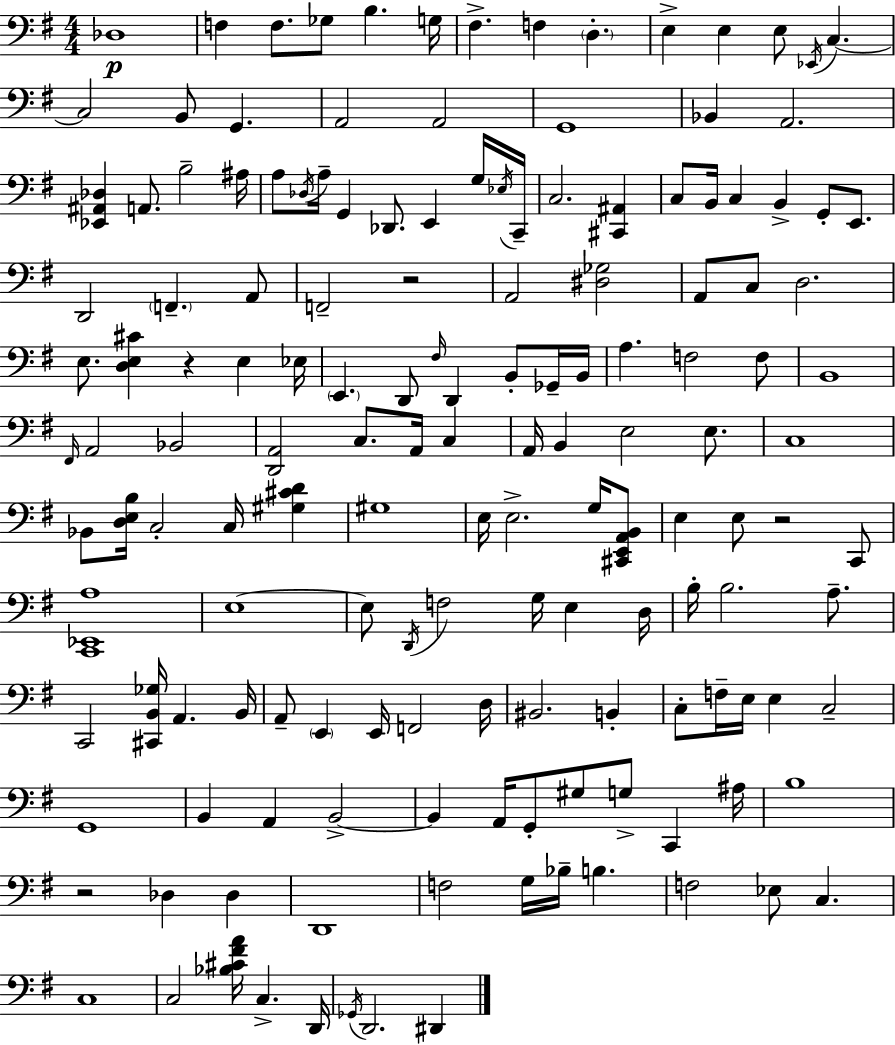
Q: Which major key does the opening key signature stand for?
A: G major